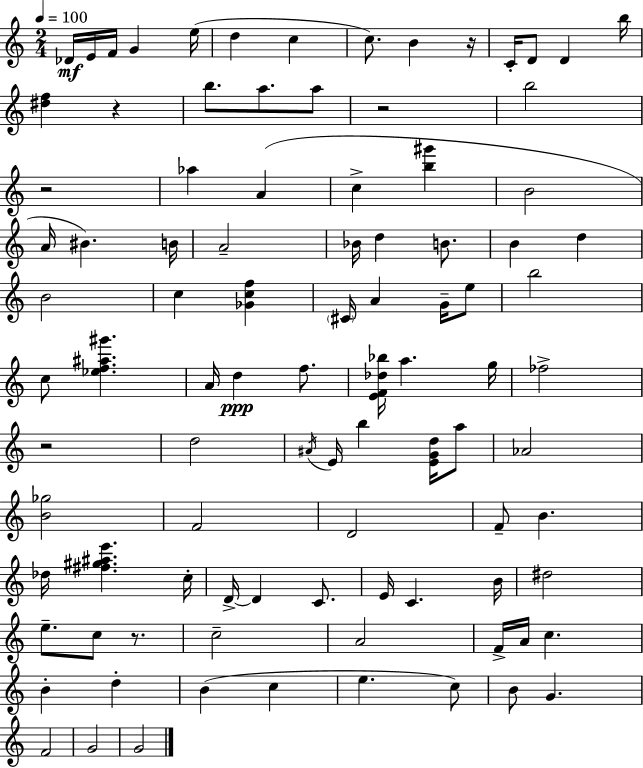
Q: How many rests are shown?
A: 6